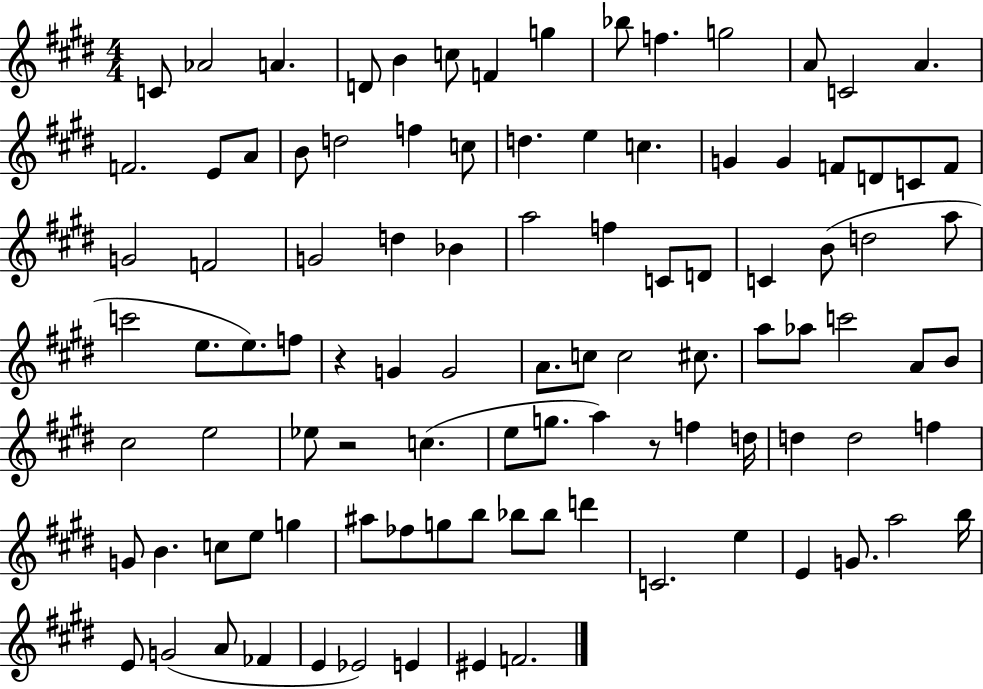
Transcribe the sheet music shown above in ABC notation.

X:1
T:
M:4/4
L:1/8
K:E
=C _A4 =A3 | =D B2 =c =F2 =g2 | _b =f3 =g4 | A =C4 A3 |
=F6 E A | B =d4 =f2 =c | =d3 e2 =c3 | =G2 =G2 =F =D =C =F |
=G4 =F4 | =G4 =d2 _B2 | a4 =f2 =C =D | =C2 (B =d4 a |
=c'4 e3/2 e3/2) =f | z2 =G2 =G4 | A3/2 =c =c4 ^c3/2 | a _a =c'4 =A B |
c4 e4 | _e z4 (=c3 | e =g3/2 a2) z =f2 =d/2 | =d2 =d4 =f2 |
=G B3 =c e =g2 | ^a _f =g b _b _b =d'2 | =C6 e2 | E2 =G3/2 a4 b/2 |
E (=G4 A _F2 | E2 _E4) =E2 | ^E2 =F6 |]